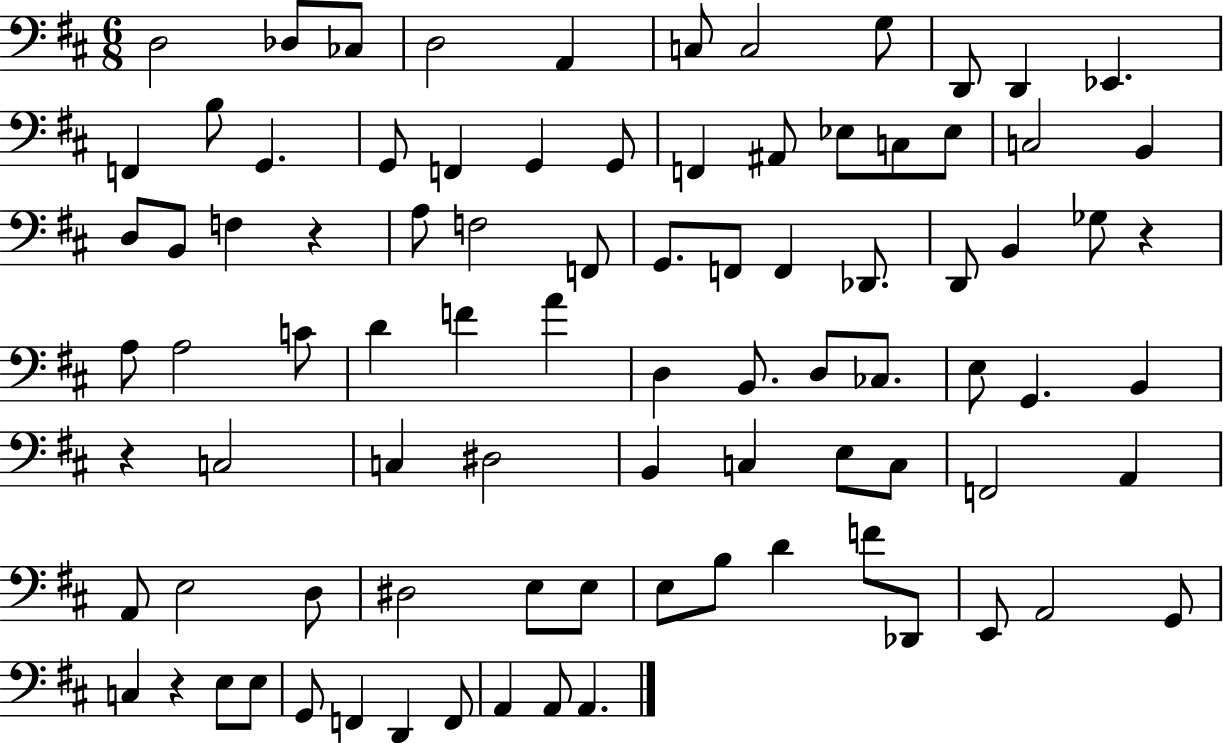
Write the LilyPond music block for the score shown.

{
  \clef bass
  \numericTimeSignature
  \time 6/8
  \key d \major
  d2 des8 ces8 | d2 a,4 | c8 c2 g8 | d,8 d,4 ees,4. | \break f,4 b8 g,4. | g,8 f,4 g,4 g,8 | f,4 ais,8 ees8 c8 ees8 | c2 b,4 | \break d8 b,8 f4 r4 | a8 f2 f,8 | g,8. f,8 f,4 des,8. | d,8 b,4 ges8 r4 | \break a8 a2 c'8 | d'4 f'4 a'4 | d4 b,8. d8 ces8. | e8 g,4. b,4 | \break r4 c2 | c4 dis2 | b,4 c4 e8 c8 | f,2 a,4 | \break a,8 e2 d8 | dis2 e8 e8 | e8 b8 d'4 f'8 des,8 | e,8 a,2 g,8 | \break c4 r4 e8 e8 | g,8 f,4 d,4 f,8 | a,4 a,8 a,4. | \bar "|."
}